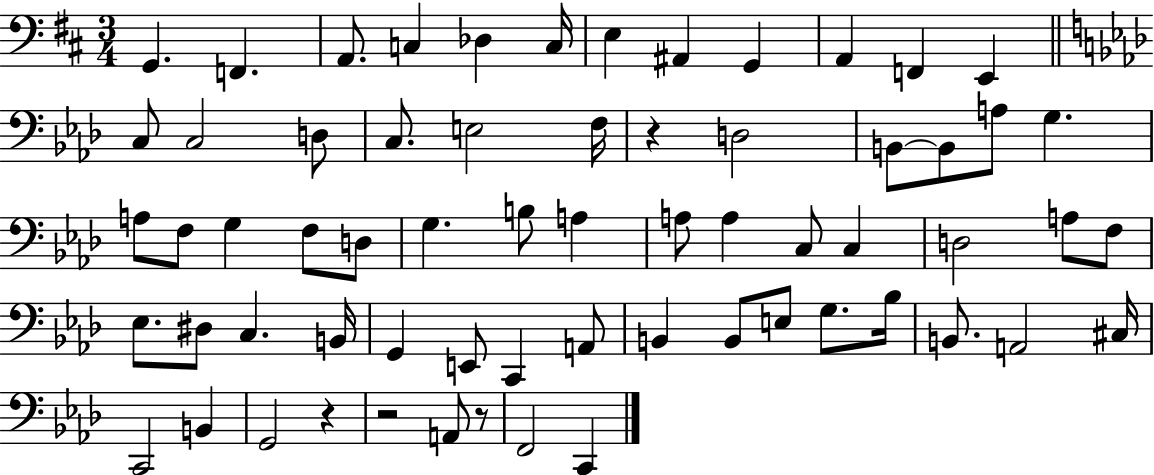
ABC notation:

X:1
T:
M:3/4
L:1/8
K:D clef=bass
G,,3 =F,,3 | A,,3/2 =C,2 _D,2 =C,/2 | E,2 ^A,,2 G,,2 | A,,2 =F,,2 E,,2 ||
K:Fm clef=bass
C, C,4 =D, | C,3/2 =E,4 F,/2 | z2 =D,4 | =B,,- =B,, =A, G,3 |
=A, F, G,2 F, =D, | G,3 =B, =A,2 | =A, =A,2 C, C,2 | =D,4 =A, F, |
E,3/2 ^D, C,3 =B,,/2 | G,,2 =E,, C,,2 =A,, | =B,,2 =B,, =E, G,3/2 _B,/2 | =B,,3/2 =A,,4 ^C,/2 |
C,,4 =B,,2 | G,,4 z2 | z4 =A,, z | F,,4 C,,2 |]